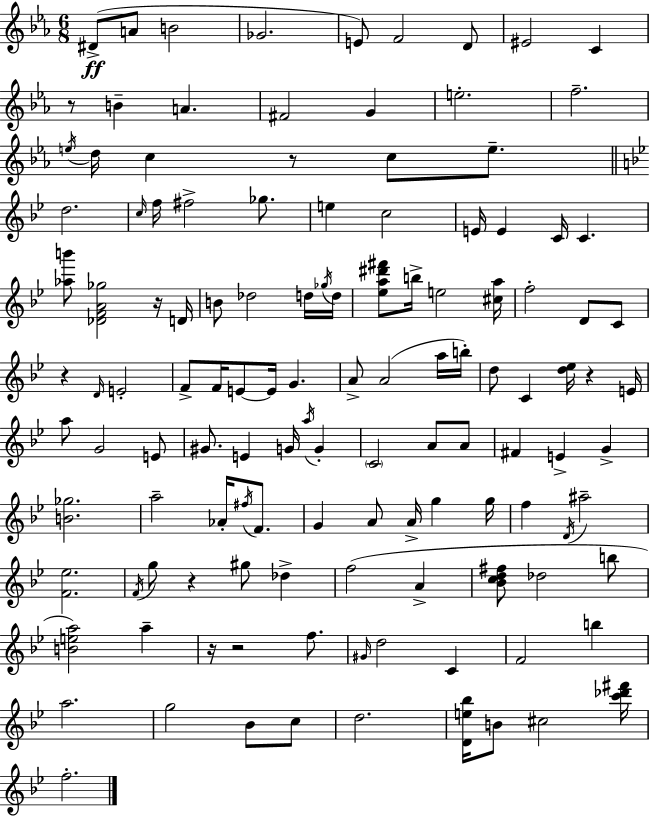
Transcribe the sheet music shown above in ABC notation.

X:1
T:
M:6/8
L:1/8
K:Cm
(!ff!!accent!^D =A =B4 | _G6 | =E) F4 D | ^E4 C2 |
z !tenuto!=B2 =A3 | ^F4 G2 | .=e6 | !tenuto!f6 |
{/=e/2} d/2 c2 z c !tenuto!=e3/2 ||
K:Bb
d6 | {c/2} f/2 !accent!^f4 _g3/2 | =e2 c4 | =E/2 =E2 C/2 C3 |
[_a=b'] [_DF=A_g]4 z/2 =D/2 | =B _d4 =d/2 {/_g/2} =d/2 | [ea^d'^f'] !accent!=b/2 =e4 [^ca]/2 | .f4 D C |
z2 {D/2} .=E4 | !accent!F F/2 =E- =E/2 G3 | !accent!A (A4 a/2 .=b/2) | d C2 [de]/2 z2 =E/2 |
a G4 =E | ^G3/2 =E2 =G/2 {/a/2} .=G2 | C4 A A | ^F2 !accent!=E2 !accent!G2 |
[=B_g]6 | !tenuto!a4 ._A/2 {/^f/2} =F3/2 | G2 A !accent!A/2 g2 g/2 | f2 {/D/2} !tenuto!^a4 |
[Fe]6 | {/F/2} g z2 ^g !accent!_d2 | (f4 !accent!A2 | [Bcd^f] _d4 =b |
[=B=ea]4) !tenuto!a2 | z/2 z4 f3/2 | {^G/2} d4 C2 | F4 =b2 |
a6 | g4 B c | d6 | [D=eb]/2 =B ^c4 [=c'_d'^f']/2 |
.f6 |]